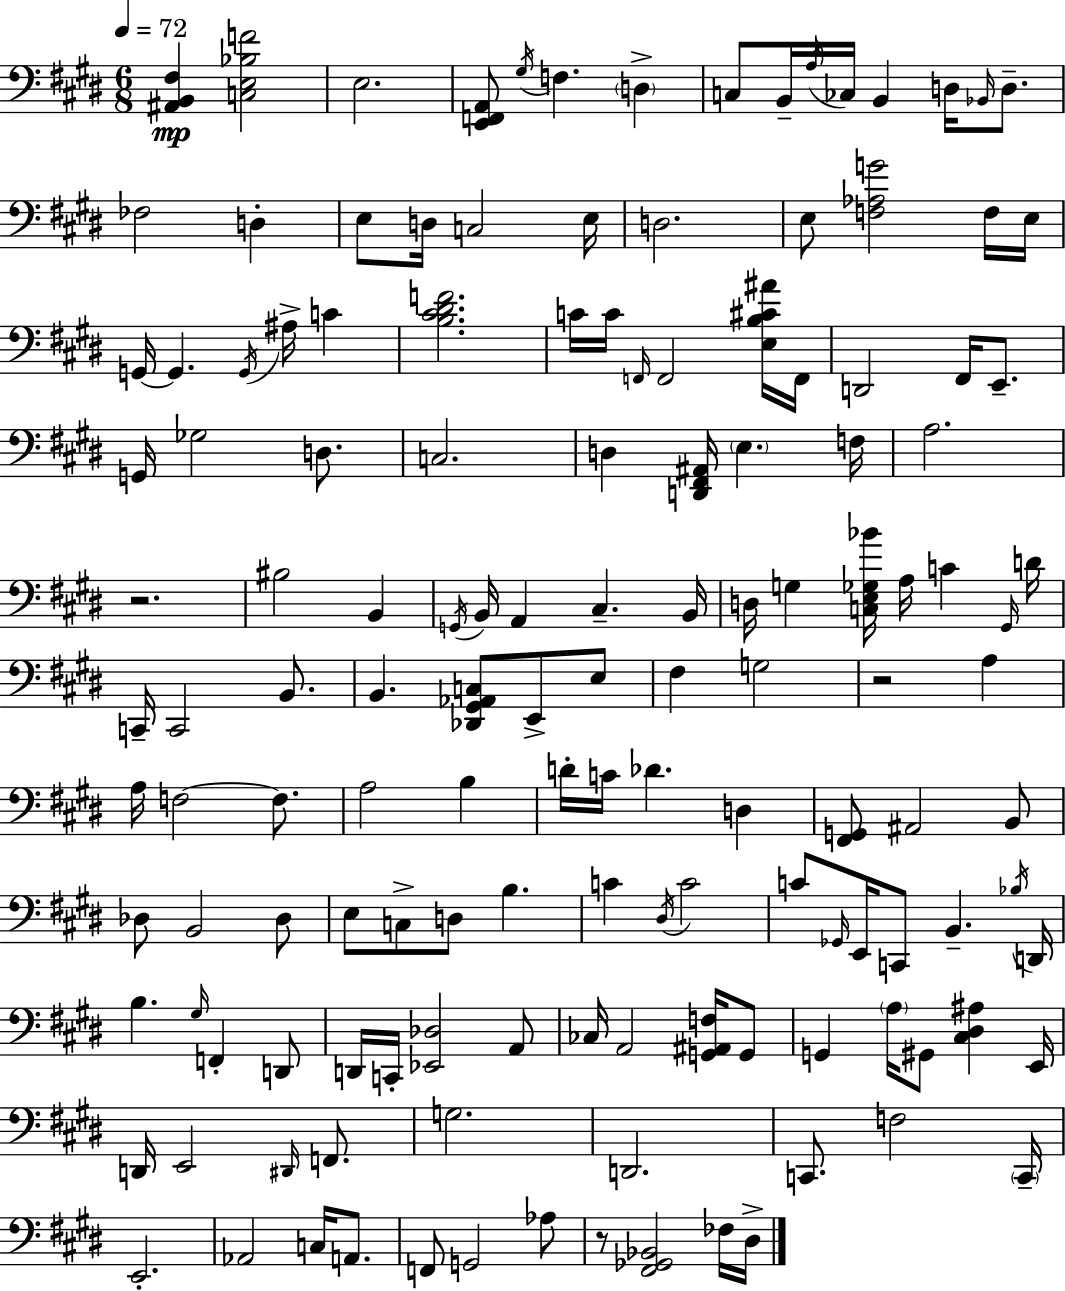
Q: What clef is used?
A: bass